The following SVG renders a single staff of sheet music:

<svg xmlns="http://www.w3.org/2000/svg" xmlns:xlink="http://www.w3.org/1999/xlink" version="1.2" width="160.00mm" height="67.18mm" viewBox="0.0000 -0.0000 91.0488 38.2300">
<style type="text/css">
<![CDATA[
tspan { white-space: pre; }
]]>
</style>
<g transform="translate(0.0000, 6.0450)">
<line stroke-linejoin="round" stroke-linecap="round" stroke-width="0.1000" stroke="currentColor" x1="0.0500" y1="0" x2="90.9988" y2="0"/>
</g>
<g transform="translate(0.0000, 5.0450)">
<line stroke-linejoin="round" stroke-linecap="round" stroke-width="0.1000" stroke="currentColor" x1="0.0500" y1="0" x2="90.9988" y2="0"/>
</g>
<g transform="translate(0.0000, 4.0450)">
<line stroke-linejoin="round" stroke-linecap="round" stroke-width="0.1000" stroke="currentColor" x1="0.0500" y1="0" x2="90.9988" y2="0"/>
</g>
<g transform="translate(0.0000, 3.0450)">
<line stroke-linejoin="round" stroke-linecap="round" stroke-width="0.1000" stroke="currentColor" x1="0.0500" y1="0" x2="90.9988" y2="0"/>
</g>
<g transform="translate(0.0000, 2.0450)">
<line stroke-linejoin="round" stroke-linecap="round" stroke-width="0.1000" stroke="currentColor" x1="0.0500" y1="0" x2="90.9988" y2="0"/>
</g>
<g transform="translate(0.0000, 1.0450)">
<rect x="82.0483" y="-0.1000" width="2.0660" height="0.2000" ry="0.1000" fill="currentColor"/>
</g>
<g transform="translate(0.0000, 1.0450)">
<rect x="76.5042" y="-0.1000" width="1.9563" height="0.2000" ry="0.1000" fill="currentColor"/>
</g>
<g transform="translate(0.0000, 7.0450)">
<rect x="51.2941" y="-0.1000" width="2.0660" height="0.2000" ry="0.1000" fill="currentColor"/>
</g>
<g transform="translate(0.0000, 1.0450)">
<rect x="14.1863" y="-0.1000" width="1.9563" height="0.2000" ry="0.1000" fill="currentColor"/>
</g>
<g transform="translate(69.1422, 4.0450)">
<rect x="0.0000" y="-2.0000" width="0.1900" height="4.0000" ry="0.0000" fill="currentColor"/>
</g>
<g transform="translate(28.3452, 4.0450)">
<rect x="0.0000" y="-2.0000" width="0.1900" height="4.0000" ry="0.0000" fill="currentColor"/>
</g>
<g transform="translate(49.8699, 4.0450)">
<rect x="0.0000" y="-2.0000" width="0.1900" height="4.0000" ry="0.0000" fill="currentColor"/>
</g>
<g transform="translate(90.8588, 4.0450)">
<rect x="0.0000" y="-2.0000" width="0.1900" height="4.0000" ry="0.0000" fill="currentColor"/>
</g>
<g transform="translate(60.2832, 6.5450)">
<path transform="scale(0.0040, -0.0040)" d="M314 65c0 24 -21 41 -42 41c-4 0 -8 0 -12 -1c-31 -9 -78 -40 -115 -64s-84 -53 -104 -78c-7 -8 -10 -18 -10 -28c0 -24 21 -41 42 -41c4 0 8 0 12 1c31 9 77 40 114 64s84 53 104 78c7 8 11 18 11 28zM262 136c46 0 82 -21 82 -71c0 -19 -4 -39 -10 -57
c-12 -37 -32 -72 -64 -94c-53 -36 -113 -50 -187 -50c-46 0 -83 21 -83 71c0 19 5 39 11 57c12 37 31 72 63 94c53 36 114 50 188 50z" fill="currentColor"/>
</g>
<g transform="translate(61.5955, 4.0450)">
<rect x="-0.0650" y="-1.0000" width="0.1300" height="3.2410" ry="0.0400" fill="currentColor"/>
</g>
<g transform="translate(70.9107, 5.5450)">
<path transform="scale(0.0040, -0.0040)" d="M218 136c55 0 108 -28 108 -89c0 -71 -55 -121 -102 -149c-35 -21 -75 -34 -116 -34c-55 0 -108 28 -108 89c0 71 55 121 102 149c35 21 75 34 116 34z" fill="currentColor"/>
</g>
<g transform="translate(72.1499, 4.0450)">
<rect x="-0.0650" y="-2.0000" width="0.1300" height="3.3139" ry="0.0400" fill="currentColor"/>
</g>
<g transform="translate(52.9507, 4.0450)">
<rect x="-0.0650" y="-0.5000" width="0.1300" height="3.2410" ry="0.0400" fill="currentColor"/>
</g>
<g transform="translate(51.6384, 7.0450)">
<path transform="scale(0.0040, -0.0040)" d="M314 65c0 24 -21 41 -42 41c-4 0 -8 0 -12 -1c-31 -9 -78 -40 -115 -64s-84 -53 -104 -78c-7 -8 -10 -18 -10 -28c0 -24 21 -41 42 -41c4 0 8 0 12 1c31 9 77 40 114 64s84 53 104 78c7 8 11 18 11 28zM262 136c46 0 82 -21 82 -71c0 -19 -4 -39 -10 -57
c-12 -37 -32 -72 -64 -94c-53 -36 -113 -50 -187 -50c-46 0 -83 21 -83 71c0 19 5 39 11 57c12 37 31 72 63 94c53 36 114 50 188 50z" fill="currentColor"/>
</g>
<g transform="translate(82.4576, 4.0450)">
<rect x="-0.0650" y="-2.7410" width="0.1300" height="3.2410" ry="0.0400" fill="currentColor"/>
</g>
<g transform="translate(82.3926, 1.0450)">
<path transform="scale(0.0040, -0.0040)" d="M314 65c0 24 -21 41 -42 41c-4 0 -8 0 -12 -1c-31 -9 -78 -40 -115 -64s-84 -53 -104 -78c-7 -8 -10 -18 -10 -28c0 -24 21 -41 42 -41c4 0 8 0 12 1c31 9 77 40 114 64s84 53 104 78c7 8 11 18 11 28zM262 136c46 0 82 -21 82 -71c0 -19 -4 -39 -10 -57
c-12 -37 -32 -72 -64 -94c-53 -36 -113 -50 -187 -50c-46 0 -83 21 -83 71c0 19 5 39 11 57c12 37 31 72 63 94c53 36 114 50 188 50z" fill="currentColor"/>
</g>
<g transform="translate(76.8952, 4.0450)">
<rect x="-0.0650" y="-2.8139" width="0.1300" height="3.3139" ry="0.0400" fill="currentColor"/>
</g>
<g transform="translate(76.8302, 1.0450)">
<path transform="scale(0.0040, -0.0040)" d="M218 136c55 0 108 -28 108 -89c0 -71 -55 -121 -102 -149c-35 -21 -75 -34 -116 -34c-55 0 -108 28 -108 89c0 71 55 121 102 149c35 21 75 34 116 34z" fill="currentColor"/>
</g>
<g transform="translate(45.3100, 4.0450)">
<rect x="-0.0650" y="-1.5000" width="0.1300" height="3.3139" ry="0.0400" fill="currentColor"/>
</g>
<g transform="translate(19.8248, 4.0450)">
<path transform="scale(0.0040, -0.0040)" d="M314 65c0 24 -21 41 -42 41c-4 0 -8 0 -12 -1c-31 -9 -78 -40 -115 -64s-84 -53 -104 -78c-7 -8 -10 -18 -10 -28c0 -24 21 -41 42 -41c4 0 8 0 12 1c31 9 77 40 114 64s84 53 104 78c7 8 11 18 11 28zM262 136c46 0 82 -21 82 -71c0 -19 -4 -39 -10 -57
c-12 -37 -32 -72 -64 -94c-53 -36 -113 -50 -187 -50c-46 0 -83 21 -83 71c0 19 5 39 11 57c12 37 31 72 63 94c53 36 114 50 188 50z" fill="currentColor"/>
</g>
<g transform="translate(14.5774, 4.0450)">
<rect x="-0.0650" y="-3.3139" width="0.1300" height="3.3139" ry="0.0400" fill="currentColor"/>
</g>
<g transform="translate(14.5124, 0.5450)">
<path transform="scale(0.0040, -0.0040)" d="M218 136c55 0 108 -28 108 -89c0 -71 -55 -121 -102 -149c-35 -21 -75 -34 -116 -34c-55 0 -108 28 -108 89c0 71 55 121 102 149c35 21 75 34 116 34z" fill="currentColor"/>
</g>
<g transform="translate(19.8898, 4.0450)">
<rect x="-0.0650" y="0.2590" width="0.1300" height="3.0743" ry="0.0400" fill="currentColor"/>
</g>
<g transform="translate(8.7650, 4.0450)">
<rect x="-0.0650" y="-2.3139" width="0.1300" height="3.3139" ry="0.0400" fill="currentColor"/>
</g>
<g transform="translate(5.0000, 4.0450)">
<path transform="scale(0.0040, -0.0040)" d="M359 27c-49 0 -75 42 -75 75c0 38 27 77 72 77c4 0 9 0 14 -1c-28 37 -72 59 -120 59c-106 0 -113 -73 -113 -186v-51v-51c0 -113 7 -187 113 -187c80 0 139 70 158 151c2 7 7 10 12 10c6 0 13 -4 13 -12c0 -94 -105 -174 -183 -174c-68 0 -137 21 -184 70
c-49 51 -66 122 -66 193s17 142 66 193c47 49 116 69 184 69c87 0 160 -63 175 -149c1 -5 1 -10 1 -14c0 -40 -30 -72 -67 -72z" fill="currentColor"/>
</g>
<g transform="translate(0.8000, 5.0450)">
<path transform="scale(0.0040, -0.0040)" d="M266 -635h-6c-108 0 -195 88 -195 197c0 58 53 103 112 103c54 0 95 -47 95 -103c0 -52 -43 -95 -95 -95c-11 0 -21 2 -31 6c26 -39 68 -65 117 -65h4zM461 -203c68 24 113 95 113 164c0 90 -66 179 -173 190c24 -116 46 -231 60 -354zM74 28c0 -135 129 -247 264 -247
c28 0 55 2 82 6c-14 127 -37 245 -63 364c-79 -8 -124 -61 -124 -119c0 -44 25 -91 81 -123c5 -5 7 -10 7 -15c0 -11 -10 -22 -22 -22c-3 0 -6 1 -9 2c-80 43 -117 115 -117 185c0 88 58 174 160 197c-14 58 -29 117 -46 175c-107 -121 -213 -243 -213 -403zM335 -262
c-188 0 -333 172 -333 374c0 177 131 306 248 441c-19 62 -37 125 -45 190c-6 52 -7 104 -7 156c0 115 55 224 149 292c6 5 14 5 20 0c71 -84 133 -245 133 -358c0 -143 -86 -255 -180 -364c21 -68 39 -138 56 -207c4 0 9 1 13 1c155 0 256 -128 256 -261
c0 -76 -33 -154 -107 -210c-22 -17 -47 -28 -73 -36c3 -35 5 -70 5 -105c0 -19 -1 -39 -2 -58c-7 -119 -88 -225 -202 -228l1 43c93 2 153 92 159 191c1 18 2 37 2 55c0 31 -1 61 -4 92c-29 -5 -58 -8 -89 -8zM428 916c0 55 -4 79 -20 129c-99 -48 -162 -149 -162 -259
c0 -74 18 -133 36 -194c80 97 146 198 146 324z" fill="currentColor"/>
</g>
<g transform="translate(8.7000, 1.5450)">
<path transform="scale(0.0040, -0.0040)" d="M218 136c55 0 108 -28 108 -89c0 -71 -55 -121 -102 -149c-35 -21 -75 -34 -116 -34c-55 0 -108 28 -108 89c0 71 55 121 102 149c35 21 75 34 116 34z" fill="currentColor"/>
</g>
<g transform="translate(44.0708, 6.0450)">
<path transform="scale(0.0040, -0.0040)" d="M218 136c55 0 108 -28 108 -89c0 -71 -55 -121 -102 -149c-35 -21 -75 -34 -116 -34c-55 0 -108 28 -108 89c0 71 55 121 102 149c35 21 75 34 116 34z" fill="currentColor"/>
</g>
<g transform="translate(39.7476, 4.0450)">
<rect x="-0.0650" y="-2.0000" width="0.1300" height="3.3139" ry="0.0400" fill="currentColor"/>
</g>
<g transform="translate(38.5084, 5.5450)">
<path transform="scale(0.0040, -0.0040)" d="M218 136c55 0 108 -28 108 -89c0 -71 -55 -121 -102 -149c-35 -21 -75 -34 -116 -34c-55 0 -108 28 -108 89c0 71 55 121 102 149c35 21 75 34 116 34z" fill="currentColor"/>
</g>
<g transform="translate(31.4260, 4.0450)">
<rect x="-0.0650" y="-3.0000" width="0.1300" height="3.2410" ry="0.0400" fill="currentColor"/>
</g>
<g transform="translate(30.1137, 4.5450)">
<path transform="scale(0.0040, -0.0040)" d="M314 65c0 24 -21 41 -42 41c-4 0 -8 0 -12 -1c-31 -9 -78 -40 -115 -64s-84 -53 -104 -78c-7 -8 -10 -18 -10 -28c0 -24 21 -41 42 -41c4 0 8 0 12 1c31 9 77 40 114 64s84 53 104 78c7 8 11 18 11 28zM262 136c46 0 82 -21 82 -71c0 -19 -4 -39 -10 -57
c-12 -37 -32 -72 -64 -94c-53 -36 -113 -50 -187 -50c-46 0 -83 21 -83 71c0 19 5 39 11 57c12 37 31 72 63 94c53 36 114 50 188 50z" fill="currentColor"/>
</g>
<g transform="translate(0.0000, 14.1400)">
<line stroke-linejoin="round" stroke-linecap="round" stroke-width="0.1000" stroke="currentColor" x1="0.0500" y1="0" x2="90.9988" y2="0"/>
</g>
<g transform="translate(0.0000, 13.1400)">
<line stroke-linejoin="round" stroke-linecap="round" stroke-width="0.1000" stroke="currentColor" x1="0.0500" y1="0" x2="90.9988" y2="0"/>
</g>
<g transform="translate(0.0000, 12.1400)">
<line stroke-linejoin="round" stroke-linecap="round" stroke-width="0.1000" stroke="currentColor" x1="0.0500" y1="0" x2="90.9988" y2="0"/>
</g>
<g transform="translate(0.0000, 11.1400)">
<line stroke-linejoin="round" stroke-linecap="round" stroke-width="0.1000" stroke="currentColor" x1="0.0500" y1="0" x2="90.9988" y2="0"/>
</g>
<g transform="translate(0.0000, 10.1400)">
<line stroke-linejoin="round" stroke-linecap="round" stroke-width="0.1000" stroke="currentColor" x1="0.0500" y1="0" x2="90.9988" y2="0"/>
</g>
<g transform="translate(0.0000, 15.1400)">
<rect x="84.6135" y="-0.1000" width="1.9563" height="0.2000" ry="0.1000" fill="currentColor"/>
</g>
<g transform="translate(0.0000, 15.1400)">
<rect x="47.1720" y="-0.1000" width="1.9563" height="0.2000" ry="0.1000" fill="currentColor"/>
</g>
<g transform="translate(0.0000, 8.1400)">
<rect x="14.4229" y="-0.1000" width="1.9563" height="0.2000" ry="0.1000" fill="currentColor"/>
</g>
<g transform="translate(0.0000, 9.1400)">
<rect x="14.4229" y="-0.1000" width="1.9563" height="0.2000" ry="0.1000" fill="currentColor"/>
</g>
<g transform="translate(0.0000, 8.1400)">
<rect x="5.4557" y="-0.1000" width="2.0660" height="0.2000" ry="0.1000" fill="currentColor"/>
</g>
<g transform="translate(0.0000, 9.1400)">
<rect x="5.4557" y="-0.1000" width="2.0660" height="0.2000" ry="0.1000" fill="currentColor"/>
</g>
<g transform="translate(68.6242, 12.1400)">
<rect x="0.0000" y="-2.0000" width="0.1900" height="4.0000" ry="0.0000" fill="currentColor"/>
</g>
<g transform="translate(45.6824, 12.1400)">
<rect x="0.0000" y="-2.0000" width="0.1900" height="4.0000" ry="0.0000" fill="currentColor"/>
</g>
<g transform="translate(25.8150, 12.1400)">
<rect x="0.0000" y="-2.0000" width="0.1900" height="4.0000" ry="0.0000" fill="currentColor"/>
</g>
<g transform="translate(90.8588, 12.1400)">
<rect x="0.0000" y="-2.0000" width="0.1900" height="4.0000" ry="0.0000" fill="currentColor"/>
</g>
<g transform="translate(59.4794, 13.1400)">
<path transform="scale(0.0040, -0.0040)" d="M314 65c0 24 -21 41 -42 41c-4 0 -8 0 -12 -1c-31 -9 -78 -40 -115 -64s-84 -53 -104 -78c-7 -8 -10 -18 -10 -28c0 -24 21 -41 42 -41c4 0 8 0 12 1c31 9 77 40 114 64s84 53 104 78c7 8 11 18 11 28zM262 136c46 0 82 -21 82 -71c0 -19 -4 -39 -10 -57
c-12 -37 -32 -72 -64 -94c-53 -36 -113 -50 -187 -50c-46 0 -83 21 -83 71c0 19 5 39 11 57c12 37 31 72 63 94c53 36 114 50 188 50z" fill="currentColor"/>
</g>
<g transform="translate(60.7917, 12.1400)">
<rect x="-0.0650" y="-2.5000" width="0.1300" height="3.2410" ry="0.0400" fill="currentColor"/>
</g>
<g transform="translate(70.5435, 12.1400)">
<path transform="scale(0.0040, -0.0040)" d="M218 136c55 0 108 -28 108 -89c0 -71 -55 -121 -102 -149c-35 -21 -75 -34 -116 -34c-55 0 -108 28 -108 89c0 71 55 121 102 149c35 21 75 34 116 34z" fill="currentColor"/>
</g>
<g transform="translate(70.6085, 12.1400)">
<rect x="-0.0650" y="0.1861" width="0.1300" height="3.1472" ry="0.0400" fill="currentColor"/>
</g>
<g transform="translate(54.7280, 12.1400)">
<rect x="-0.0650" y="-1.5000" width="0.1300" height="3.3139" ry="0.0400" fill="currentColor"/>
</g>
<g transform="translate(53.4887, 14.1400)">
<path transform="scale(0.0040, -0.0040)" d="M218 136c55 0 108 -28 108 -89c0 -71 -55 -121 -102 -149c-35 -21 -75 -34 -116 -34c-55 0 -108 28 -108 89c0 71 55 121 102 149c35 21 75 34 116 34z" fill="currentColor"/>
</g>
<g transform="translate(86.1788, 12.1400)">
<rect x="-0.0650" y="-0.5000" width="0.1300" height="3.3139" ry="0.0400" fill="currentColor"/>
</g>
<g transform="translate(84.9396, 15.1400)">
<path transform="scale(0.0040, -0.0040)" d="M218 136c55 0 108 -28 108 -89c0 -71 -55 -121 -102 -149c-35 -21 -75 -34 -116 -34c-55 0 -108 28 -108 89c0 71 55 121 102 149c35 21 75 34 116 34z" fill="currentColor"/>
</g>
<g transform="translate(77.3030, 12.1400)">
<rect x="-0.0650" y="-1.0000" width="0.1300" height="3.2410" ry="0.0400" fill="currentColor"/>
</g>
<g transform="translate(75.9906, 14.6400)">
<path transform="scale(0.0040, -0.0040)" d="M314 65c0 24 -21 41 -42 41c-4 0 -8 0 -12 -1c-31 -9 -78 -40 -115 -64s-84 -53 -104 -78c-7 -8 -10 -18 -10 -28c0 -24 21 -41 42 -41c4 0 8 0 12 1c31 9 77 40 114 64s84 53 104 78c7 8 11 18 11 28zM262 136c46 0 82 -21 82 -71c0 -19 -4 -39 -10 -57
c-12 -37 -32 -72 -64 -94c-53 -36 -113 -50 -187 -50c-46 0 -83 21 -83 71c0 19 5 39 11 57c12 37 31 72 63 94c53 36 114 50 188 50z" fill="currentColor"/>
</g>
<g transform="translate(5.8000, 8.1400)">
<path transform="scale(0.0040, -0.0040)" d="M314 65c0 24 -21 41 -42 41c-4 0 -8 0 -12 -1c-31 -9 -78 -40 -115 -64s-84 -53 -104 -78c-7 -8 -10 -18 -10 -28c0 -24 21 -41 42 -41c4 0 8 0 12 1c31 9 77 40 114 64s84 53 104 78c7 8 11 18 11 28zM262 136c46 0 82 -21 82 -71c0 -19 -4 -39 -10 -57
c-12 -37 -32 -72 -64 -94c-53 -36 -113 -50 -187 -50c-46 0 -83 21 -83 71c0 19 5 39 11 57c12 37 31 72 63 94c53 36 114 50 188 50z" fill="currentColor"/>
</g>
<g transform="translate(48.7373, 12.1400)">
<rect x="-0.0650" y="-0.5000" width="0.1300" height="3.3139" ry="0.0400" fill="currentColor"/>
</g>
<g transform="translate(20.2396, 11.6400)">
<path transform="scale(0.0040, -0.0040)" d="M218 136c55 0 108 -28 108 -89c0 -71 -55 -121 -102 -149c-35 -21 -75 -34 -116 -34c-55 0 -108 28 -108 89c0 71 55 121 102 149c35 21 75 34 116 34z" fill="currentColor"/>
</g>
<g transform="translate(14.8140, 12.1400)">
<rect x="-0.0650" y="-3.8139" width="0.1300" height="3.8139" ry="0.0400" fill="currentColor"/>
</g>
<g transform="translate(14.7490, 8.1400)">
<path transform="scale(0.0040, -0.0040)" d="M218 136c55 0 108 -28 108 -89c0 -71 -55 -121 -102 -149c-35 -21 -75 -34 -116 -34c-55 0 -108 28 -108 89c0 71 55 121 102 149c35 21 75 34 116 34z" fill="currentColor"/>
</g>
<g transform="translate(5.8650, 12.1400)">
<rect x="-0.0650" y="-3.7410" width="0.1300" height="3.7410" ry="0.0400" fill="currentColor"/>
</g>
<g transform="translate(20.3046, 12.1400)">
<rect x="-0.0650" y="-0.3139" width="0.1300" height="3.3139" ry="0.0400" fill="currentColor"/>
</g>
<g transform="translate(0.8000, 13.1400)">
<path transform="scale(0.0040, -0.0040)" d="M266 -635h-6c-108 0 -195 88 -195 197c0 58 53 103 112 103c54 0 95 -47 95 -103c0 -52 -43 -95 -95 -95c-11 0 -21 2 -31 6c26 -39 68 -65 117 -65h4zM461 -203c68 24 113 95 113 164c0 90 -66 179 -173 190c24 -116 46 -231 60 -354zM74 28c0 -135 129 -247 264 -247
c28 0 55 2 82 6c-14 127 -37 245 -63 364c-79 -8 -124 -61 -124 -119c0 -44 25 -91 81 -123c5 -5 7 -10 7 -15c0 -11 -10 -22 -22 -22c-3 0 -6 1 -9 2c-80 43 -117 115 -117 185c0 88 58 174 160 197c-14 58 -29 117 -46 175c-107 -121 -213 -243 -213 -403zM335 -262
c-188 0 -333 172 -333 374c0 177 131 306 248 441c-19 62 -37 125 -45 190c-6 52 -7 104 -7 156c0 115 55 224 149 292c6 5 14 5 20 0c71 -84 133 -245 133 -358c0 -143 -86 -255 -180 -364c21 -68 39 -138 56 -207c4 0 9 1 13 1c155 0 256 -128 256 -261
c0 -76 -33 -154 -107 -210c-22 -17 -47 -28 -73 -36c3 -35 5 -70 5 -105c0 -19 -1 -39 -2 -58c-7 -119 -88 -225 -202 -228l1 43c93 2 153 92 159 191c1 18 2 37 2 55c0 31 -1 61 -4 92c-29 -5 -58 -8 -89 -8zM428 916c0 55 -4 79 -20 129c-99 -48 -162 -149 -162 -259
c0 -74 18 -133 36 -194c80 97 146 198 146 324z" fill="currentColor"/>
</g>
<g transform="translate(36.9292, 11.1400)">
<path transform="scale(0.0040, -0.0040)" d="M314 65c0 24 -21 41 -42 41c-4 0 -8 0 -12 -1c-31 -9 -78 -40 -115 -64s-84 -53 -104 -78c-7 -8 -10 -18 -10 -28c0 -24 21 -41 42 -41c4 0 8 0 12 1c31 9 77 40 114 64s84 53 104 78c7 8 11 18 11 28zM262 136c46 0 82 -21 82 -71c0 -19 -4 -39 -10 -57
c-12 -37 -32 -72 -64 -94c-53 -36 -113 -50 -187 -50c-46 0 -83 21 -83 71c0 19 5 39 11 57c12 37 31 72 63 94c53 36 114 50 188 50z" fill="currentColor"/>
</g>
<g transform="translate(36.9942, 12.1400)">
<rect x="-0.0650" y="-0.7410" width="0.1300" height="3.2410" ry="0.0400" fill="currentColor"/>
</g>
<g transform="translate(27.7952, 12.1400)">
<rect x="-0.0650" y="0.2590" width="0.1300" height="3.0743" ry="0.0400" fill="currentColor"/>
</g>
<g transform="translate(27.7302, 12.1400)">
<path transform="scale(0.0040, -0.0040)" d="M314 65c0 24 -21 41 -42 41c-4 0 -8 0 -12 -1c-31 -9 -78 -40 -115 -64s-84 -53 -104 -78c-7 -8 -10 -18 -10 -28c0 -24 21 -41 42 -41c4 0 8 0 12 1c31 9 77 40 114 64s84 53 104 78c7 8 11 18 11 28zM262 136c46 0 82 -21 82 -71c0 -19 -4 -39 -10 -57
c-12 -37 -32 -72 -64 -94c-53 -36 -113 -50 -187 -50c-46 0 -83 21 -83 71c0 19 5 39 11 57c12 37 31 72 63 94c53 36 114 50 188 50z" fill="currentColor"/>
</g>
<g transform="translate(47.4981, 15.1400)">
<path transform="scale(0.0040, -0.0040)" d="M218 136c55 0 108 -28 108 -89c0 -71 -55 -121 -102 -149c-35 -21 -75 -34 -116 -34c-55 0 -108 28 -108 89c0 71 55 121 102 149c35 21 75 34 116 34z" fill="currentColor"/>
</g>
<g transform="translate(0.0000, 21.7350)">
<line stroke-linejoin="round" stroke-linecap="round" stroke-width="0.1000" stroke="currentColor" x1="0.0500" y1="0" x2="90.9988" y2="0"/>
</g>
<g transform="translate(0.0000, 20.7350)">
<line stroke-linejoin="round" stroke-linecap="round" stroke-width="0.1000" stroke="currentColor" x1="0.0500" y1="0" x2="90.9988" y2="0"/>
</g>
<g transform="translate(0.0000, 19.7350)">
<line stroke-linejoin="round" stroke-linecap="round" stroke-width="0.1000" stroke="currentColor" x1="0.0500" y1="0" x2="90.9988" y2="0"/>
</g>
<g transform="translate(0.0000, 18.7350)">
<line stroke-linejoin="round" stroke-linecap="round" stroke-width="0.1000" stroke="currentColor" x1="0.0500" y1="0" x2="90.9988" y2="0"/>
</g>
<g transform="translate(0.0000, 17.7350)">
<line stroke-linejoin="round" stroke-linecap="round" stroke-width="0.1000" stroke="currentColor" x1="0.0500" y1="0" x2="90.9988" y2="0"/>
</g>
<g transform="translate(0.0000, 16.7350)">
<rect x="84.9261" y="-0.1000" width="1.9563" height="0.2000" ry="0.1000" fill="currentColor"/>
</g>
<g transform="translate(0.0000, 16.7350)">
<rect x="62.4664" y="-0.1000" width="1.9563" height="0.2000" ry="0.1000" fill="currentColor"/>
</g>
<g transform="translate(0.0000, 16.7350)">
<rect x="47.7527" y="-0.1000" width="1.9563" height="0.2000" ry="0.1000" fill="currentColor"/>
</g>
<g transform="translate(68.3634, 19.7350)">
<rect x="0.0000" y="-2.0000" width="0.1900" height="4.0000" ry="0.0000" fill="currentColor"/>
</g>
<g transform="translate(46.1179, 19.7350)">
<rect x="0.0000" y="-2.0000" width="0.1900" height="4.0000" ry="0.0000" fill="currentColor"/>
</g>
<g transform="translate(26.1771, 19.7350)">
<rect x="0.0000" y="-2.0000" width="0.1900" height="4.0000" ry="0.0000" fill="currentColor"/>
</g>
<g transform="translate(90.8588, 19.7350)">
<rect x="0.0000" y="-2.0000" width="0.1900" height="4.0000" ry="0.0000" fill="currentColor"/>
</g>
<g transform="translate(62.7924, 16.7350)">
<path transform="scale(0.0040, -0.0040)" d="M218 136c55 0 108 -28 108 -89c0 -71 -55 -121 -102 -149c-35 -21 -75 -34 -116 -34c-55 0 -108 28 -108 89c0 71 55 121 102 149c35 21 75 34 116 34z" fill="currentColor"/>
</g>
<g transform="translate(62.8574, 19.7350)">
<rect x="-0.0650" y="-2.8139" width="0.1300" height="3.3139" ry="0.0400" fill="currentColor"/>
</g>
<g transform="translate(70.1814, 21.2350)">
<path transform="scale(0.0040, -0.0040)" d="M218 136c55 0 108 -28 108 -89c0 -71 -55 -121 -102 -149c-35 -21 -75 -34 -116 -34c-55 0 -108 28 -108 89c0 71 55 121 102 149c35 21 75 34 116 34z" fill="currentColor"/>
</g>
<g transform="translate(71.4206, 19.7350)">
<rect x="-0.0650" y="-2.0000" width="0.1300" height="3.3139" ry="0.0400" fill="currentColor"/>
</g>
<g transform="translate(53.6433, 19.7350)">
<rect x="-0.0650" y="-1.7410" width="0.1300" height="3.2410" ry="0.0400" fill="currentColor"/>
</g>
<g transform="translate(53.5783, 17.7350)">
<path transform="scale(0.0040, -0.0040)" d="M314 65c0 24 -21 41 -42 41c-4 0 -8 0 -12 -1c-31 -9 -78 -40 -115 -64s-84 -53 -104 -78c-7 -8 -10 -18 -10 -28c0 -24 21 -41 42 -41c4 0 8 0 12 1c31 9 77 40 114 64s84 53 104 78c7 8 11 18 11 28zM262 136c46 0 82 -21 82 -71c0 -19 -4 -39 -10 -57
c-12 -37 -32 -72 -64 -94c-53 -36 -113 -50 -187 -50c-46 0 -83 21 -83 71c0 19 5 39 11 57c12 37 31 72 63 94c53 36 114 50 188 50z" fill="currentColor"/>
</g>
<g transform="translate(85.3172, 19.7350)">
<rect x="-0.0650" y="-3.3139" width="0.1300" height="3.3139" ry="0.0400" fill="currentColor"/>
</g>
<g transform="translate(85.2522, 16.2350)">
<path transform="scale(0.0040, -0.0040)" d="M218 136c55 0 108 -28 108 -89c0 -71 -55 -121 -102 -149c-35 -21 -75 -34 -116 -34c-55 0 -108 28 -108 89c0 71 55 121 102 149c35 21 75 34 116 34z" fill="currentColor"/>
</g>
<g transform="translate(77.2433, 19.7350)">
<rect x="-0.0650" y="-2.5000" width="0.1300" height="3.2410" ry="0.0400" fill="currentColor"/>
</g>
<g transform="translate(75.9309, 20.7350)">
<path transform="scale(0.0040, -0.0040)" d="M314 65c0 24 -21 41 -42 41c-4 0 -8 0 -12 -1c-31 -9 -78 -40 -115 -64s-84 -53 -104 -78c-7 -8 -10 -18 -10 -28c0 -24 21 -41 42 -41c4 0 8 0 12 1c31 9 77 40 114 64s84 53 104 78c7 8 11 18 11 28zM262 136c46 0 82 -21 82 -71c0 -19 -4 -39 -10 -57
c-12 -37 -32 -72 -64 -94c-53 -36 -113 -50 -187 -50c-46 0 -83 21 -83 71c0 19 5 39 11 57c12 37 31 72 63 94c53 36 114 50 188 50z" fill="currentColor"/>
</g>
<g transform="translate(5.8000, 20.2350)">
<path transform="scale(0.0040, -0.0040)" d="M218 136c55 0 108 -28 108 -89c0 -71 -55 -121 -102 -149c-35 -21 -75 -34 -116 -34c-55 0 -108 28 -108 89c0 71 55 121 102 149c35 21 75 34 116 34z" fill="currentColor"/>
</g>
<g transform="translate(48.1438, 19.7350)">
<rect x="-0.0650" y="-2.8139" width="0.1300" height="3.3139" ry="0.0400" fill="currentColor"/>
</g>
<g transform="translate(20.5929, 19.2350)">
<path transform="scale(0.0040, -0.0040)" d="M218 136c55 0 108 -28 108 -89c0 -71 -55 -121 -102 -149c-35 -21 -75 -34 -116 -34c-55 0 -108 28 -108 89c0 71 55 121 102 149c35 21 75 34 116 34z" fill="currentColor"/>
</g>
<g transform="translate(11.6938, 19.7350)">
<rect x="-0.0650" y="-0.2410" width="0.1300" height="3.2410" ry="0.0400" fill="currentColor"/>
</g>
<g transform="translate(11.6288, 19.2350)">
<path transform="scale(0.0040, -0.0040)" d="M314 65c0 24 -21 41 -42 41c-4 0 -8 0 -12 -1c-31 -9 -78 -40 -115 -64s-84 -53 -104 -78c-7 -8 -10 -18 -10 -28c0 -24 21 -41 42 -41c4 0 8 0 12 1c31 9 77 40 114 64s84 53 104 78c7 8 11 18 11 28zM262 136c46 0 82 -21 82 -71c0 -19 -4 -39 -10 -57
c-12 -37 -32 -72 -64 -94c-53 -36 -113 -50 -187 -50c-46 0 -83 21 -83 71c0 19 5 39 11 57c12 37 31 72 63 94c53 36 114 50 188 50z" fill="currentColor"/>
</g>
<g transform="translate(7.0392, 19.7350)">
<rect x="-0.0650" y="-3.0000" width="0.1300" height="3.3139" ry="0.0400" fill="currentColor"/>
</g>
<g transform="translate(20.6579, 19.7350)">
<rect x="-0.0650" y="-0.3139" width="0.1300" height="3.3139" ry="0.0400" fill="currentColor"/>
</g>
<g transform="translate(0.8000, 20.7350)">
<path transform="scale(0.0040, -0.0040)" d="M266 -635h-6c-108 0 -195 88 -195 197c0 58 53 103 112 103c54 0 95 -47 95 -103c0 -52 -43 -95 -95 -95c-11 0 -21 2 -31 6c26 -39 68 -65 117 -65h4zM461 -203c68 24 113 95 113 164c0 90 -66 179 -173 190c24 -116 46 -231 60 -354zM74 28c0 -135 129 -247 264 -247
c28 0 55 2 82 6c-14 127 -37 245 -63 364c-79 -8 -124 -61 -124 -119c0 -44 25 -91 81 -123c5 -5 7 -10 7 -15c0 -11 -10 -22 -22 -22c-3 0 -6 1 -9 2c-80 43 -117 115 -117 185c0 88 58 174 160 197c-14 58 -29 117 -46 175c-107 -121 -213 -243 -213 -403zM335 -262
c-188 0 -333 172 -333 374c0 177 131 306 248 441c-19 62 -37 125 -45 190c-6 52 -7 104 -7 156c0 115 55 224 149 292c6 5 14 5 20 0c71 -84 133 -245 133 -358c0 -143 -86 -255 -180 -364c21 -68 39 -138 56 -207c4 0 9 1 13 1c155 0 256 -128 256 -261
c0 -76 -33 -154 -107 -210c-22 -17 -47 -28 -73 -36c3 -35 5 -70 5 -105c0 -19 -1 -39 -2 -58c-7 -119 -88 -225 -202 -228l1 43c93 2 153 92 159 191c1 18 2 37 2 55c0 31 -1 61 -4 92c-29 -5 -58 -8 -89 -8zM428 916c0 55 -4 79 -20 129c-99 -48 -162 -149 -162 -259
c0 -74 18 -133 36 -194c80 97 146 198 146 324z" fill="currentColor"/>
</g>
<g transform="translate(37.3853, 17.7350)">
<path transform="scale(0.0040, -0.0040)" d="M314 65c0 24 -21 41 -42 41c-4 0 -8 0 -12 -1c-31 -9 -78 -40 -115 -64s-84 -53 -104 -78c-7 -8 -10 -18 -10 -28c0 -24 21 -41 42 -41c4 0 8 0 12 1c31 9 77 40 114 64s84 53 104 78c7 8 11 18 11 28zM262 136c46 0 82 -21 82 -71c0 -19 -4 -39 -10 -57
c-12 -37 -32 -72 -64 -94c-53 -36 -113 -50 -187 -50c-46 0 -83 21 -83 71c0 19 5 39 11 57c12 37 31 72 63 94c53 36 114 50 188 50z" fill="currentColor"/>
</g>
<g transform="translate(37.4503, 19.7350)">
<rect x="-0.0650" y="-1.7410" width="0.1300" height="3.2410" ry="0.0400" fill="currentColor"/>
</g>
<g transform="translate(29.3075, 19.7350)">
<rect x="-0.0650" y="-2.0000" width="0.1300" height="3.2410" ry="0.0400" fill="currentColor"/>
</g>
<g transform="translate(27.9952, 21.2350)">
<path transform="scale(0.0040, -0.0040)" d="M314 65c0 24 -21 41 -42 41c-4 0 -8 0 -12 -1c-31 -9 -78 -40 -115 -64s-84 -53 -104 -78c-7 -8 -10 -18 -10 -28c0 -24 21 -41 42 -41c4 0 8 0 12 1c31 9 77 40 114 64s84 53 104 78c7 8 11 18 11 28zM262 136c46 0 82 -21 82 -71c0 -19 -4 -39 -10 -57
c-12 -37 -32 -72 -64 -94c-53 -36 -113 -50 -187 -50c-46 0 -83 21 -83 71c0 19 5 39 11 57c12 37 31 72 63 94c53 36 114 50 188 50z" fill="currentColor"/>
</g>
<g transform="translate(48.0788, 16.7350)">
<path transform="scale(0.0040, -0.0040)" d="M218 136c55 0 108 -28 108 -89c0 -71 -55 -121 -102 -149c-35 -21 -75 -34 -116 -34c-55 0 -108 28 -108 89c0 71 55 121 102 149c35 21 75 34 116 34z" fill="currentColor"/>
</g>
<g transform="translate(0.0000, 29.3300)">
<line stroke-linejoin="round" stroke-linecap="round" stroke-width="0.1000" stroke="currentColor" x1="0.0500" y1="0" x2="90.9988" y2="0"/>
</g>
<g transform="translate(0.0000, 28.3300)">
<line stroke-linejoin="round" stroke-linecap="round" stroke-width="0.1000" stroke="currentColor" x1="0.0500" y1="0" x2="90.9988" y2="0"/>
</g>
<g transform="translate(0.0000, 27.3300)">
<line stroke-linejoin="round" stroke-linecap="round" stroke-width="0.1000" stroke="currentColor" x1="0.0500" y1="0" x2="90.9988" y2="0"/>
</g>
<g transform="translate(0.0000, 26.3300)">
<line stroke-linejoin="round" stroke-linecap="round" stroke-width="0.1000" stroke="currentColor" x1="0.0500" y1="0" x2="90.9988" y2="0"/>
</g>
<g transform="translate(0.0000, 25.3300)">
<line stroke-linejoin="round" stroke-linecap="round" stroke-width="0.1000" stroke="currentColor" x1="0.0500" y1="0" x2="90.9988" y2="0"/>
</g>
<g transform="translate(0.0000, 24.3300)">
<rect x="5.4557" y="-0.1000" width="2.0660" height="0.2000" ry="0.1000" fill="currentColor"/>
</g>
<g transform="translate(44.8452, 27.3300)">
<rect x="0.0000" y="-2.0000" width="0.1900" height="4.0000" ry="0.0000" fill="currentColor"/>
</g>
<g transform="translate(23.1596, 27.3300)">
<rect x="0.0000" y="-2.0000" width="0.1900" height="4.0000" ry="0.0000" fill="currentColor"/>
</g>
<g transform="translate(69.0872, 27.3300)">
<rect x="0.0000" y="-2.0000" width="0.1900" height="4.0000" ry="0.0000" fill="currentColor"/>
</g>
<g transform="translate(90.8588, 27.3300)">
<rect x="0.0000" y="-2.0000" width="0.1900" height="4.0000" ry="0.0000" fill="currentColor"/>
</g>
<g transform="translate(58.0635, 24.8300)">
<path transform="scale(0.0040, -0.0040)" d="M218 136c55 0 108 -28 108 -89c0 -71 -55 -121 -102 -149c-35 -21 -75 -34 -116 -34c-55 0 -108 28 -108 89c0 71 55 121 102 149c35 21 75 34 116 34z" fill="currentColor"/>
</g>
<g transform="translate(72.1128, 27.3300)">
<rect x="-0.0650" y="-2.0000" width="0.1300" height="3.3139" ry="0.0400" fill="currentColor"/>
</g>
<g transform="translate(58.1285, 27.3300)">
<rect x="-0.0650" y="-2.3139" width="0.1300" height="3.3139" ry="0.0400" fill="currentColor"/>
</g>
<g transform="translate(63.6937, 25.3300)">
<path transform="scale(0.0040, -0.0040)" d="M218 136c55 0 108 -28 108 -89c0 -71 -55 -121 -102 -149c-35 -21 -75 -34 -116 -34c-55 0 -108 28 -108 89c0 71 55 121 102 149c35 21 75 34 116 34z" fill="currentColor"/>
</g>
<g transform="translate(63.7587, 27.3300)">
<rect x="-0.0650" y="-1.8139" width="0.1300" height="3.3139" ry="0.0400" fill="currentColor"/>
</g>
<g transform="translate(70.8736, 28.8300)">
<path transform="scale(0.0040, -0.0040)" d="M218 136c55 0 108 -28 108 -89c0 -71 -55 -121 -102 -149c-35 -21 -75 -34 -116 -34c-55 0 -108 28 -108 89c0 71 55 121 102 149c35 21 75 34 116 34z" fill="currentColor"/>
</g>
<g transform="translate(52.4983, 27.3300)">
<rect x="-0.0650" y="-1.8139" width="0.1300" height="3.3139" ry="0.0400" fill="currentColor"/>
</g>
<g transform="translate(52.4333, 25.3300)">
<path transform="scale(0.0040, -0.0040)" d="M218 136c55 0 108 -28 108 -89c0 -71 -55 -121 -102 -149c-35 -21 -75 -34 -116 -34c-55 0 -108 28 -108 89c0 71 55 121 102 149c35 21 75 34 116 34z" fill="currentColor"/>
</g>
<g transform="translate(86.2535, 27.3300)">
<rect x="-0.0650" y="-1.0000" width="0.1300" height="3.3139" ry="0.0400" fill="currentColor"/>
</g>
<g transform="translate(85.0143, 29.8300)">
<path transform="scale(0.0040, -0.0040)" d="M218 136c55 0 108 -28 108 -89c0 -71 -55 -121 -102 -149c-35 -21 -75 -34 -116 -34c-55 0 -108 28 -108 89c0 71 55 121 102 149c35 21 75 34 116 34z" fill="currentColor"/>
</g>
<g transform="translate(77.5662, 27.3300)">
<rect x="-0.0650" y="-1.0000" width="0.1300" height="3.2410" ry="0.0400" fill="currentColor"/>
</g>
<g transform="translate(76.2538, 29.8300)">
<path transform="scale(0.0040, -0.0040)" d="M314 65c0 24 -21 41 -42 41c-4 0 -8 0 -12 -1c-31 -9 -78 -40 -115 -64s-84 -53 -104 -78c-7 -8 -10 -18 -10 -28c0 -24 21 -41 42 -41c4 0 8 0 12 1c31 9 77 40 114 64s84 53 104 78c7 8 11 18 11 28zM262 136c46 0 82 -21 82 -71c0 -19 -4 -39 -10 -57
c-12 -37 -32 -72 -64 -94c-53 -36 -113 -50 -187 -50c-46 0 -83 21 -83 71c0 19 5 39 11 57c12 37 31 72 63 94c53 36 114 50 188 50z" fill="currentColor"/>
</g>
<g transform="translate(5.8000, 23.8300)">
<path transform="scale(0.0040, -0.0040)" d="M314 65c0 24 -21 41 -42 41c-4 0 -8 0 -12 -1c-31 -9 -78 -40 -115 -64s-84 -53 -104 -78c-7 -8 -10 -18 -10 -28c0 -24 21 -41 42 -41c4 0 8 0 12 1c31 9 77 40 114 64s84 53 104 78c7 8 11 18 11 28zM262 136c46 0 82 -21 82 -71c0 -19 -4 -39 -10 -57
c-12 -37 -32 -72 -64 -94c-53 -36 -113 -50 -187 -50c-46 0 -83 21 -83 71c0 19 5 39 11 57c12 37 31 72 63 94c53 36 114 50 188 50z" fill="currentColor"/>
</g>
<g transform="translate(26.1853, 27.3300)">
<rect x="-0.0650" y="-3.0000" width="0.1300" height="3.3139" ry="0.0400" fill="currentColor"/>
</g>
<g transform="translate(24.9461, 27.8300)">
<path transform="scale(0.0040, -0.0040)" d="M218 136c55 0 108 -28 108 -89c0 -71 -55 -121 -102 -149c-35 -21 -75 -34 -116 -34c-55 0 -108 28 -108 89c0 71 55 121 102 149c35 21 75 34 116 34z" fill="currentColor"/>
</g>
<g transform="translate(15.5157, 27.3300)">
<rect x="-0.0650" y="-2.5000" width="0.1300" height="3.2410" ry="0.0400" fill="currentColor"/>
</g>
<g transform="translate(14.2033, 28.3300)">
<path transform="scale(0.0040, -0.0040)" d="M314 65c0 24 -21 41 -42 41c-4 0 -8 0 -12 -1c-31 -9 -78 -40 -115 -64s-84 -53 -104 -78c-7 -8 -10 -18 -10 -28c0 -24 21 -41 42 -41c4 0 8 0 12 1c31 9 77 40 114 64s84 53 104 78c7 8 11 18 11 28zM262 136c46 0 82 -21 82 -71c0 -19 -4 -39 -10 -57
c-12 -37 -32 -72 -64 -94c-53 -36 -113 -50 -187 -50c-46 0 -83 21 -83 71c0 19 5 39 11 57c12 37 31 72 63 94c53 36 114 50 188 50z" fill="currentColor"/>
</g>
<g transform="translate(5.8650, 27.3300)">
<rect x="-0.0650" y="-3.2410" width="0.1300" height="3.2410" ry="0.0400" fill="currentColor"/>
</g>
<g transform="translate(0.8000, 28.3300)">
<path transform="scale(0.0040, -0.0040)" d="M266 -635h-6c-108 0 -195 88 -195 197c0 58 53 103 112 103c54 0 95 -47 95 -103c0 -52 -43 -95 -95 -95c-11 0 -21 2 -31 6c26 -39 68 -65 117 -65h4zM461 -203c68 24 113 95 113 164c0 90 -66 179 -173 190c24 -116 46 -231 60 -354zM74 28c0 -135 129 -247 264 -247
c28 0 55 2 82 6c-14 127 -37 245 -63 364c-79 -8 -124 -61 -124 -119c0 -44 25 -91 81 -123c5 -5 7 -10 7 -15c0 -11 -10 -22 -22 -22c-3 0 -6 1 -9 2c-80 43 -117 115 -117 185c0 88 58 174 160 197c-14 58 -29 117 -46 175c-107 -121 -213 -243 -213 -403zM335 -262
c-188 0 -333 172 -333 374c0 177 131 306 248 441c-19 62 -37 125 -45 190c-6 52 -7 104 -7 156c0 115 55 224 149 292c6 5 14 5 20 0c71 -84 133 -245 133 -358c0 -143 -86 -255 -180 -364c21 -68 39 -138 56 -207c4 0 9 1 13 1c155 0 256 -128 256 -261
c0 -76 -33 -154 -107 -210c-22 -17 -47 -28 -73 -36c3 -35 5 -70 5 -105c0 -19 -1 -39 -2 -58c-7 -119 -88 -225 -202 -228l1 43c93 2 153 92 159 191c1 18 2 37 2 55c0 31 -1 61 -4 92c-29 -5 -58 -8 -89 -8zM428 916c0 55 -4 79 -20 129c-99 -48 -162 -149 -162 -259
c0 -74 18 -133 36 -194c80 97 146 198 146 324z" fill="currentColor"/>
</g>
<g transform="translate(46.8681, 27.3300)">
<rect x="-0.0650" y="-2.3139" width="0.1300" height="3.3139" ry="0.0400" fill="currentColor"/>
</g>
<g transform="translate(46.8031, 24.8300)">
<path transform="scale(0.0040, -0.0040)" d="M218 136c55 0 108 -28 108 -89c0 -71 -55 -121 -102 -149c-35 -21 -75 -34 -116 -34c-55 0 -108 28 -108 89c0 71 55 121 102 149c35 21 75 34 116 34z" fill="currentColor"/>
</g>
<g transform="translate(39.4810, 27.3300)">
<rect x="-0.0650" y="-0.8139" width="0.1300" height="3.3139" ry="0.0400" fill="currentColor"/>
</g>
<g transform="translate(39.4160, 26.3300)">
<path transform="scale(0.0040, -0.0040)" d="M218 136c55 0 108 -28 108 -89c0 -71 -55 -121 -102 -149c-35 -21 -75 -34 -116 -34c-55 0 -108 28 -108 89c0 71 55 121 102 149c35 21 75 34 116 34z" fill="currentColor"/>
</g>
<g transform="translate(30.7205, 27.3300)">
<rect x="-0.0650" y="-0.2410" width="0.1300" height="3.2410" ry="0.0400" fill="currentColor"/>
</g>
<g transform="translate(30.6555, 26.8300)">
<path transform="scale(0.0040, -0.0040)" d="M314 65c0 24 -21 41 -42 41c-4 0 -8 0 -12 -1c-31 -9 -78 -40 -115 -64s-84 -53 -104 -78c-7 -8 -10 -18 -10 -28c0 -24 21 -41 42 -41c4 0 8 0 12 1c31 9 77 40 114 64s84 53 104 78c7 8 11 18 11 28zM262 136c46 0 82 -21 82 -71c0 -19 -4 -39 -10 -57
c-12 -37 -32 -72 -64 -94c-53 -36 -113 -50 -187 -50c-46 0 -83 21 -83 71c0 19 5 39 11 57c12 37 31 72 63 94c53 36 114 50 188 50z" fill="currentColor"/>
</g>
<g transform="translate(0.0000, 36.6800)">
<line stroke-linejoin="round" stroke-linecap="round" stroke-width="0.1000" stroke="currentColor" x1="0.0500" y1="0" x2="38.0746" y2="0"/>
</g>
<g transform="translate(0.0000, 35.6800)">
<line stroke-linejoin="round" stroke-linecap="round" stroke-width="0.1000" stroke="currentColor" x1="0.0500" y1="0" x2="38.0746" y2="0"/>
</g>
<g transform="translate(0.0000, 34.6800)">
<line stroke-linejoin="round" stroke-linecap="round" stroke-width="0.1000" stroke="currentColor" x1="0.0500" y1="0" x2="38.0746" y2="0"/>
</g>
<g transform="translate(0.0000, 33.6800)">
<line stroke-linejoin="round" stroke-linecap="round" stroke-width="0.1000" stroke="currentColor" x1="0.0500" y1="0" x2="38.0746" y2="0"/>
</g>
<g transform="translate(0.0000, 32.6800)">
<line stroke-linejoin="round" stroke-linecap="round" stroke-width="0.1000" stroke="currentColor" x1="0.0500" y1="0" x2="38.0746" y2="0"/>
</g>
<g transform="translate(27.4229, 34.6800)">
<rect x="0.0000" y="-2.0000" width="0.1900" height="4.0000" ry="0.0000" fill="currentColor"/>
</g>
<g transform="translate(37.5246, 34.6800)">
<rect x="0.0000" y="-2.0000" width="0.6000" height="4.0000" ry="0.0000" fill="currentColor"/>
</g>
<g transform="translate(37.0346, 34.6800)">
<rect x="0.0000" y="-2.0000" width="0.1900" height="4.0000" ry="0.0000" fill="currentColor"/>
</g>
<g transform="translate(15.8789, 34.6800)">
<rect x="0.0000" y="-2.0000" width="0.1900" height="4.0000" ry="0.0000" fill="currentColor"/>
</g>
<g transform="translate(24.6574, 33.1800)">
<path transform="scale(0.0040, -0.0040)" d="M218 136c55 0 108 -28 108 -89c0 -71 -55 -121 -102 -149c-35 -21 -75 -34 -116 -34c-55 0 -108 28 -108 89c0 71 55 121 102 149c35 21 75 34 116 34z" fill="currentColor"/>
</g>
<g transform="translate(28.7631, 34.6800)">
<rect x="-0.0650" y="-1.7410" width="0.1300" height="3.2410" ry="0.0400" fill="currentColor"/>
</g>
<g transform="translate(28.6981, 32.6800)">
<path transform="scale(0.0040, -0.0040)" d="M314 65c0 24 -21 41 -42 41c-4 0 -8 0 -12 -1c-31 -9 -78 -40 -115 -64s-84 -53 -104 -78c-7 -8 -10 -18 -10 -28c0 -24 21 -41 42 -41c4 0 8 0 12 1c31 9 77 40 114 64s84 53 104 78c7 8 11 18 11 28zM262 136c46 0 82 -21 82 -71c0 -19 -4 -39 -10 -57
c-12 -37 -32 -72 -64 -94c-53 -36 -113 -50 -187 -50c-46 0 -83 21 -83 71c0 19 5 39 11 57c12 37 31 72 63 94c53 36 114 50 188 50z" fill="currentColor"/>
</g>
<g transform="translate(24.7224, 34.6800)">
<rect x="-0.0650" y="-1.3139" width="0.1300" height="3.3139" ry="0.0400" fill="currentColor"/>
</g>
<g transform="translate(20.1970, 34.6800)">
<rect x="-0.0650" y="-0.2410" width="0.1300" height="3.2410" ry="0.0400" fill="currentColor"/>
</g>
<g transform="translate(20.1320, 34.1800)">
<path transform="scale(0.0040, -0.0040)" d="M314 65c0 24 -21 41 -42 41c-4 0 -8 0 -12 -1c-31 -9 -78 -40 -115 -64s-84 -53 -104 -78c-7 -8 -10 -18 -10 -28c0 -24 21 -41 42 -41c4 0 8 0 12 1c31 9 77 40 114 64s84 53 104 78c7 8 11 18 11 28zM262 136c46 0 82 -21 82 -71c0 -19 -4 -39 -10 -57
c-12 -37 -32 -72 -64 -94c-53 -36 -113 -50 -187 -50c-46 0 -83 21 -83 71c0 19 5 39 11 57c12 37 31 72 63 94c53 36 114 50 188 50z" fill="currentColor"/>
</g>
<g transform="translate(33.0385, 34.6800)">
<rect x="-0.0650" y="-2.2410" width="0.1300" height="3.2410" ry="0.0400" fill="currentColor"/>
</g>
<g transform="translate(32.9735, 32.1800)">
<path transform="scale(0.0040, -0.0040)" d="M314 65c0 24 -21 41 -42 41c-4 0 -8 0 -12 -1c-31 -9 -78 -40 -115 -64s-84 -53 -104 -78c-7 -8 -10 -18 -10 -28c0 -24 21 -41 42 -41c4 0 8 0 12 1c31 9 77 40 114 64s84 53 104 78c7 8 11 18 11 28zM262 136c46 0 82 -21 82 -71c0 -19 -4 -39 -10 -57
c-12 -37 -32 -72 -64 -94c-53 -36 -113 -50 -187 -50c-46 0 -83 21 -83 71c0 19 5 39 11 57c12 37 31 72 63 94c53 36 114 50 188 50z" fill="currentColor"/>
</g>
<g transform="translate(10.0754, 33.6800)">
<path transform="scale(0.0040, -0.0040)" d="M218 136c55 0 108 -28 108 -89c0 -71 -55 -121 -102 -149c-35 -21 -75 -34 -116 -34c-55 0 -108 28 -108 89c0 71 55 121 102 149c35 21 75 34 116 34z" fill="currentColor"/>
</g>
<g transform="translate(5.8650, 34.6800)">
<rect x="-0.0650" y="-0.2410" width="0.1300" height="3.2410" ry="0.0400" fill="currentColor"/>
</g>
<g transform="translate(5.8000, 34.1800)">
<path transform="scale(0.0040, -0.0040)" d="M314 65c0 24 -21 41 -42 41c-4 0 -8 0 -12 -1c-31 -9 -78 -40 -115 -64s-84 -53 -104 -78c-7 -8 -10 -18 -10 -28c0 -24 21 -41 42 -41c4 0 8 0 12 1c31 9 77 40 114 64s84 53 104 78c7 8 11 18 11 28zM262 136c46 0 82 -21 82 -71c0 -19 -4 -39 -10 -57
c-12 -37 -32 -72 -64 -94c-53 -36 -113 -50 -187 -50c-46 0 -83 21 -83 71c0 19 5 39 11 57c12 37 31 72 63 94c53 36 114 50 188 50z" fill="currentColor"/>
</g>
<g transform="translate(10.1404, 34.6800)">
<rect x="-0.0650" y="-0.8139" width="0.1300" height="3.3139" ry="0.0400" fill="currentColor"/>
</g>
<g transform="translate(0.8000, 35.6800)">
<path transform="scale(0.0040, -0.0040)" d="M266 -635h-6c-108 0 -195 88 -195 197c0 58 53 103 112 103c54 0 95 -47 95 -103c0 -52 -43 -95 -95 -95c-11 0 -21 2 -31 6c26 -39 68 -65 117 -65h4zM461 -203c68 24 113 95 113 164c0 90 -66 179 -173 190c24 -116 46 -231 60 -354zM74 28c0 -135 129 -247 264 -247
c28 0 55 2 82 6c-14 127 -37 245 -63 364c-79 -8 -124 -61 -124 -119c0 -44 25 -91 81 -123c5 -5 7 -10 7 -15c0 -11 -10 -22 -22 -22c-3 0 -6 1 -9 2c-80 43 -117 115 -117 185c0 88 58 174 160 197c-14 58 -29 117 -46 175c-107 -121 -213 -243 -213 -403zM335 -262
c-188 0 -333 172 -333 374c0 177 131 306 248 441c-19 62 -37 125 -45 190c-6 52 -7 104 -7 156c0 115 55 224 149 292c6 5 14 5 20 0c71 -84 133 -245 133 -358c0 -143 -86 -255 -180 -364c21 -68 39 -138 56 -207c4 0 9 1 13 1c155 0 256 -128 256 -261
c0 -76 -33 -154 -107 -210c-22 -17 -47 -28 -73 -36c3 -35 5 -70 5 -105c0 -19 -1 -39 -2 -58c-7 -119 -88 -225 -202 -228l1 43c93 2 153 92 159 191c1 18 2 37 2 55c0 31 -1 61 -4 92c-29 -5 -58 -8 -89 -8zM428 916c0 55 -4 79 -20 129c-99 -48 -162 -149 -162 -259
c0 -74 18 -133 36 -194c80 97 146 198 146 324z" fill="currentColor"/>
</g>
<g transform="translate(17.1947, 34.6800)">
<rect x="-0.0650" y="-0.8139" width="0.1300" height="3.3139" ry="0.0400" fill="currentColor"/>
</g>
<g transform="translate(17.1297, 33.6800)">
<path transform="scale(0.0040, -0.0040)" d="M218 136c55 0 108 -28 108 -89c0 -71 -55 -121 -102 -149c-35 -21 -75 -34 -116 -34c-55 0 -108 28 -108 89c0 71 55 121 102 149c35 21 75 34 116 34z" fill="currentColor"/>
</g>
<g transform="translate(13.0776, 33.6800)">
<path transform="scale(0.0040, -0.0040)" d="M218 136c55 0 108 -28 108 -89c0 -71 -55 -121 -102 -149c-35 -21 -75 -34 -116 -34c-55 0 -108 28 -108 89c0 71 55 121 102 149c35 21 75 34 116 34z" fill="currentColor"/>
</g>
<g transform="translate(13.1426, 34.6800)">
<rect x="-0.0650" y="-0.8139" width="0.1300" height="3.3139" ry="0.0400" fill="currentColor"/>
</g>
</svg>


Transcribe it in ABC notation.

X:1
T:
M:C
L:1/8
K:C
g2 b2 B4 | A4 F2 E2 | C4 D4 | F2 a2 a4 |
c'4 c'2 c2 | B4 d4 | C2 E2 G4 | B2 D4 C2 |
A2 c4 c2 | F4 f4 | a2 f4 a2 | F2 G4 b2 |
b4 G4 | A2 c4 d2 | g2 f2 g2 f2 | F2 D4 D2 |
c4 d2 d2 | d2 c4 e2 | f4 g4 |]